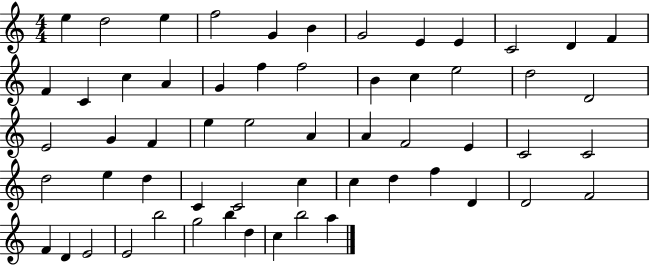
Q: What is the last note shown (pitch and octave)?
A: A5